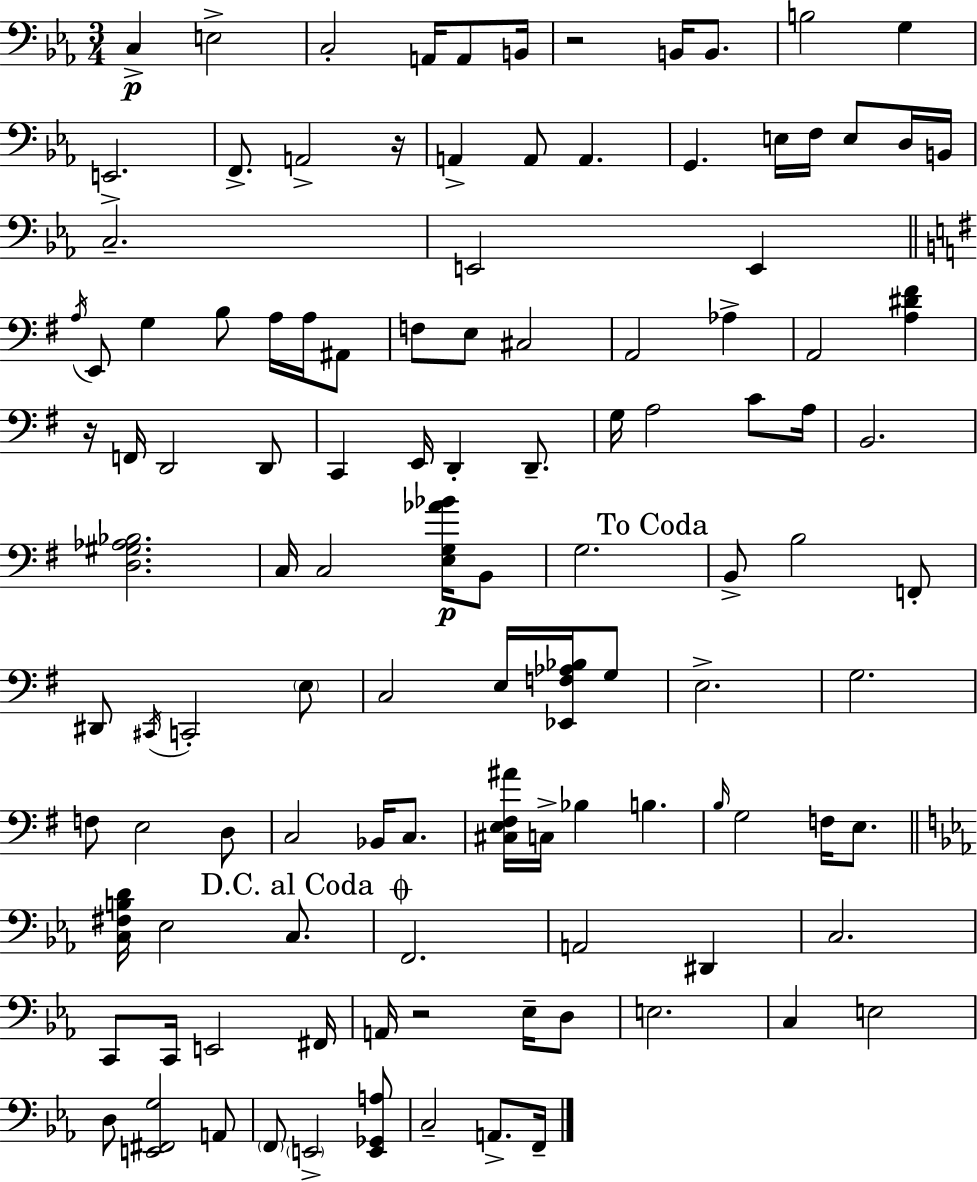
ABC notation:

X:1
T:
M:3/4
L:1/8
K:Eb clef=bass
!p!!accent!C,2 !accent!=E,4 | .C,4 =A,,/2 =A,, =B,,/2 | z4 =B,,/2 =B,,3/2 | =B,4 G,2 |
!accent!=E,,6 | !accent!F,,3/2 !accent!=A,,4 z/2 | !accent!=A,,2 =A,, =A,,3 | G,,3 =E,/2 F,/2 =E, D,/2 =B,,/2 |
!tenuto!C,6 | =E,,4 =E,,2 ||
K:G clef=bass
{/A,/2} E,, G,2 B, A,/2 A,/2 ^A,, | =F, E, ^C,4 | A,,4 !accent!_A,2 | A,,4 [A,^DF]2 |
z/2 =F,,/2 D,,4 D,, | C,,2 E,,/2 .D,,2 !tenuto!D,,3/2 | G,/2 A,4 C A,/2 | B,,6 |
[D,^G,_A,_B,]6 | C,/2 C,4 !p![E,G,_A_B]/2 =B,, | G,6 "^To Coda"| !accent!B,, B,4 .=F,, |
^D,, {/^C,,/2} .=C,,4 E, | C,4 E,/2 [_E,,=F,_A,_B,]/2 G, | !accent!E,6 | G,6 |
=F, E,4 D, | C,4 _B,,/2 C,3/2 | [^C,E,F,^A]/2 !accent!=C,/2 _B,2 =B,3 | {B,/2} G,4 =F,/2 E,3/2 ||
K:Eb clef=bass
[C,^F,=B,D]/2 E,4 C,3/2 "^D.C. al Coda"| !coda!F,,6 | =A,,4 ^D,,2 | C,6 |
C,, C,,/2 =E,,4 ^F,,/2 | =A,,/2 z4 !tenuto!E,/2 D, | =E,6 | C,2 =E,4 |
D, [=E,,^F,,G,]4 =A,, | F,, !accent!=E,,4 [=E,,_G,,=A,] | !tenuto!C,4 !accent!=A,,3/2 !tenuto!F,,/2 |]